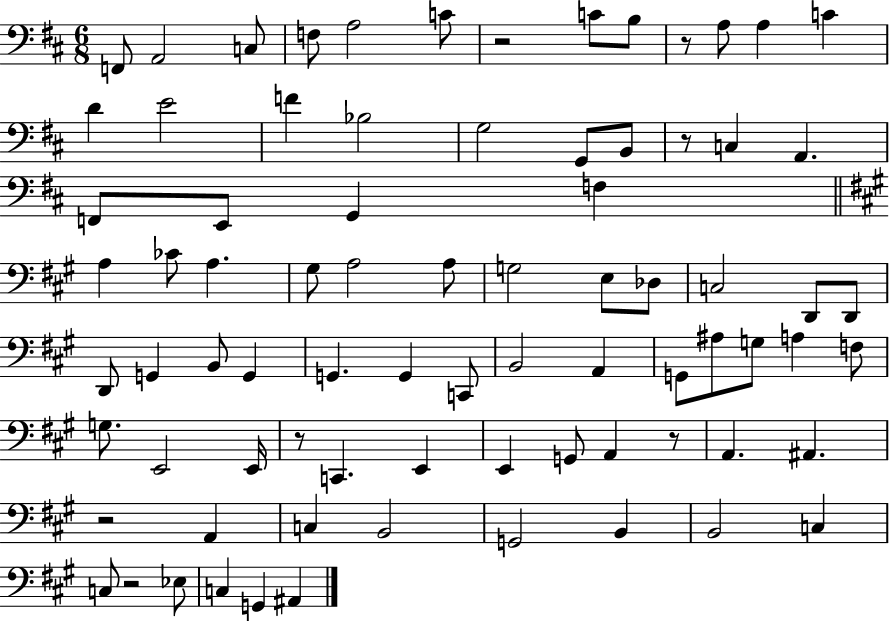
{
  \clef bass
  \numericTimeSignature
  \time 6/8
  \key d \major
  f,8 a,2 c8 | f8 a2 c'8 | r2 c'8 b8 | r8 a8 a4 c'4 | \break d'4 e'2 | f'4 bes2 | g2 g,8 b,8 | r8 c4 a,4. | \break f,8 e,8 g,4 f4 | \bar "||" \break \key a \major a4 ces'8 a4. | gis8 a2 a8 | g2 e8 des8 | c2 d,8 d,8 | \break d,8 g,4 b,8 g,4 | g,4. g,4 c,8 | b,2 a,4 | g,8 ais8 g8 a4 f8 | \break g8. e,2 e,16 | r8 c,4. e,4 | e,4 g,8 a,4 r8 | a,4. ais,4. | \break r2 a,4 | c4 b,2 | g,2 b,4 | b,2 c4 | \break c8 r2 ees8 | c4 g,4 ais,4 | \bar "|."
}